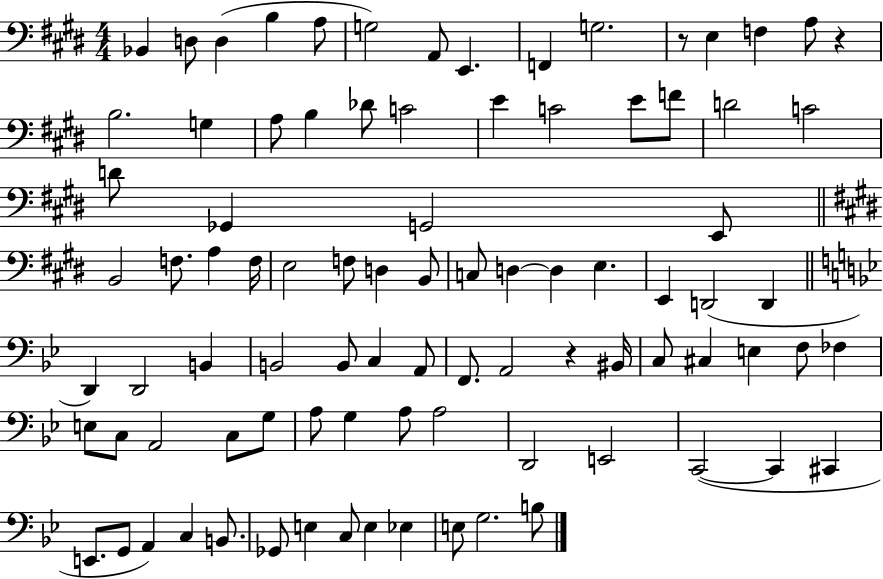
X:1
T:
M:4/4
L:1/8
K:E clef=bass
_B,,2 =D, (=D,2 =B,2 A, | =G,4) A,, E,,3 | =F,,2 =G,6 | z E,2 =F,2 A, z2 |
B,6 =G,2 | A, B,2 _D =C4 | E2 =C4 E =F | =D4 =C4 |
=D _G,,2 =G,,4 E,, ||
K:E clef=bass
B,,4 =F,3/2 A,2 =F,/2 | E,4 =F, =D,2 B,, | =C, =D,2- =D,2 E,3 | E,,2 (=D,,4 =D,,2 ||
K:Gm clef=bass
D,,2) D,,4 =B,,2 | =B,,4 =B,, C,2 A,, | F,,3/2 A,,4 z2 ^B,,/2 | C, ^C,2 =E,2 F, _F,2 |
=E, C, A,,4 C, G, | A, G,2 A, A,4 | D,,4 =E,,4 | (C,,4- C,,2 ^C,,2 |
=E,,3/2 G,, A,,2) C,2 =B,,3/2 | _G,, =E,2 C, =E,2 _E,2 | =E, G,6 =B, |]